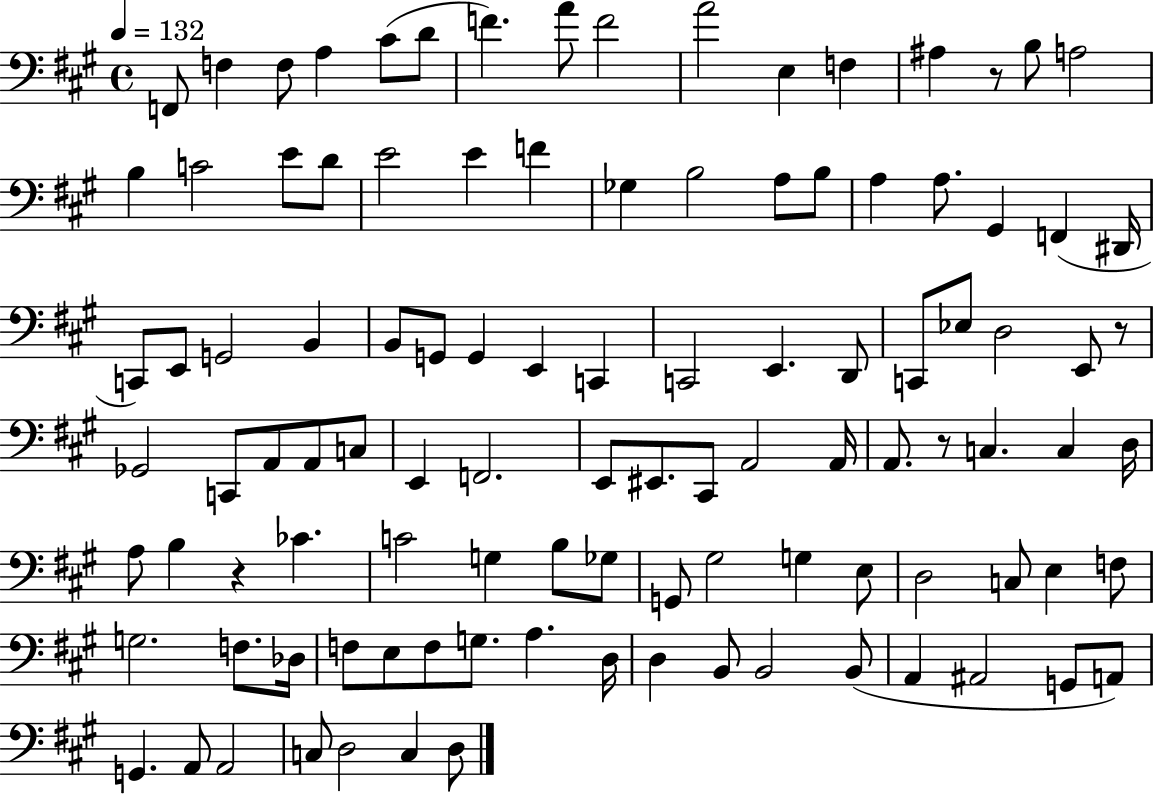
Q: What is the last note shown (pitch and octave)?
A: D3